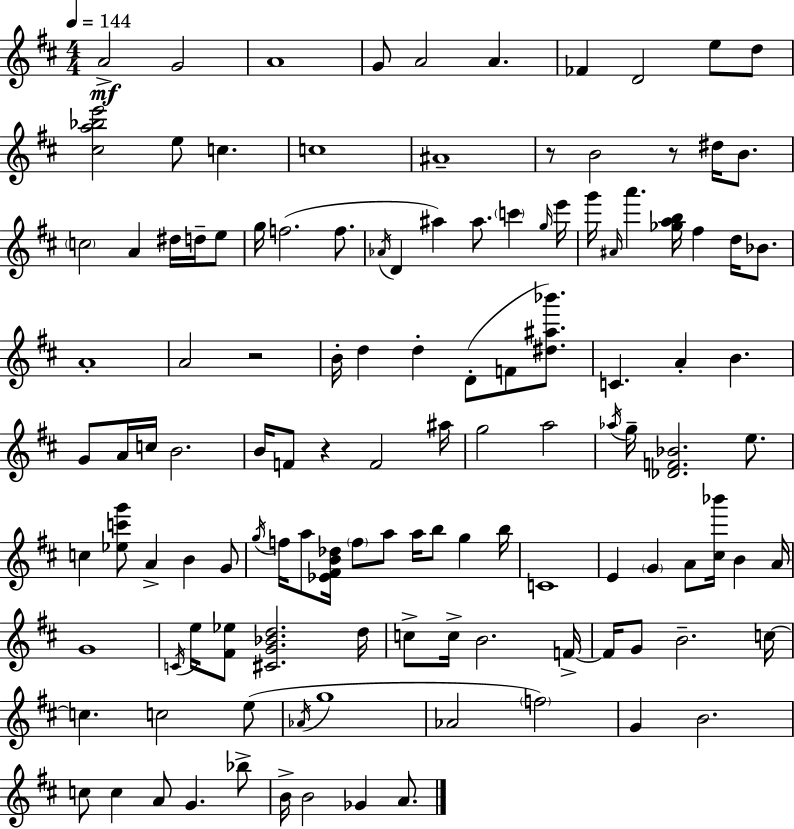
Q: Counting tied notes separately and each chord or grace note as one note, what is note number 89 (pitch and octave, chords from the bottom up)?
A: C4